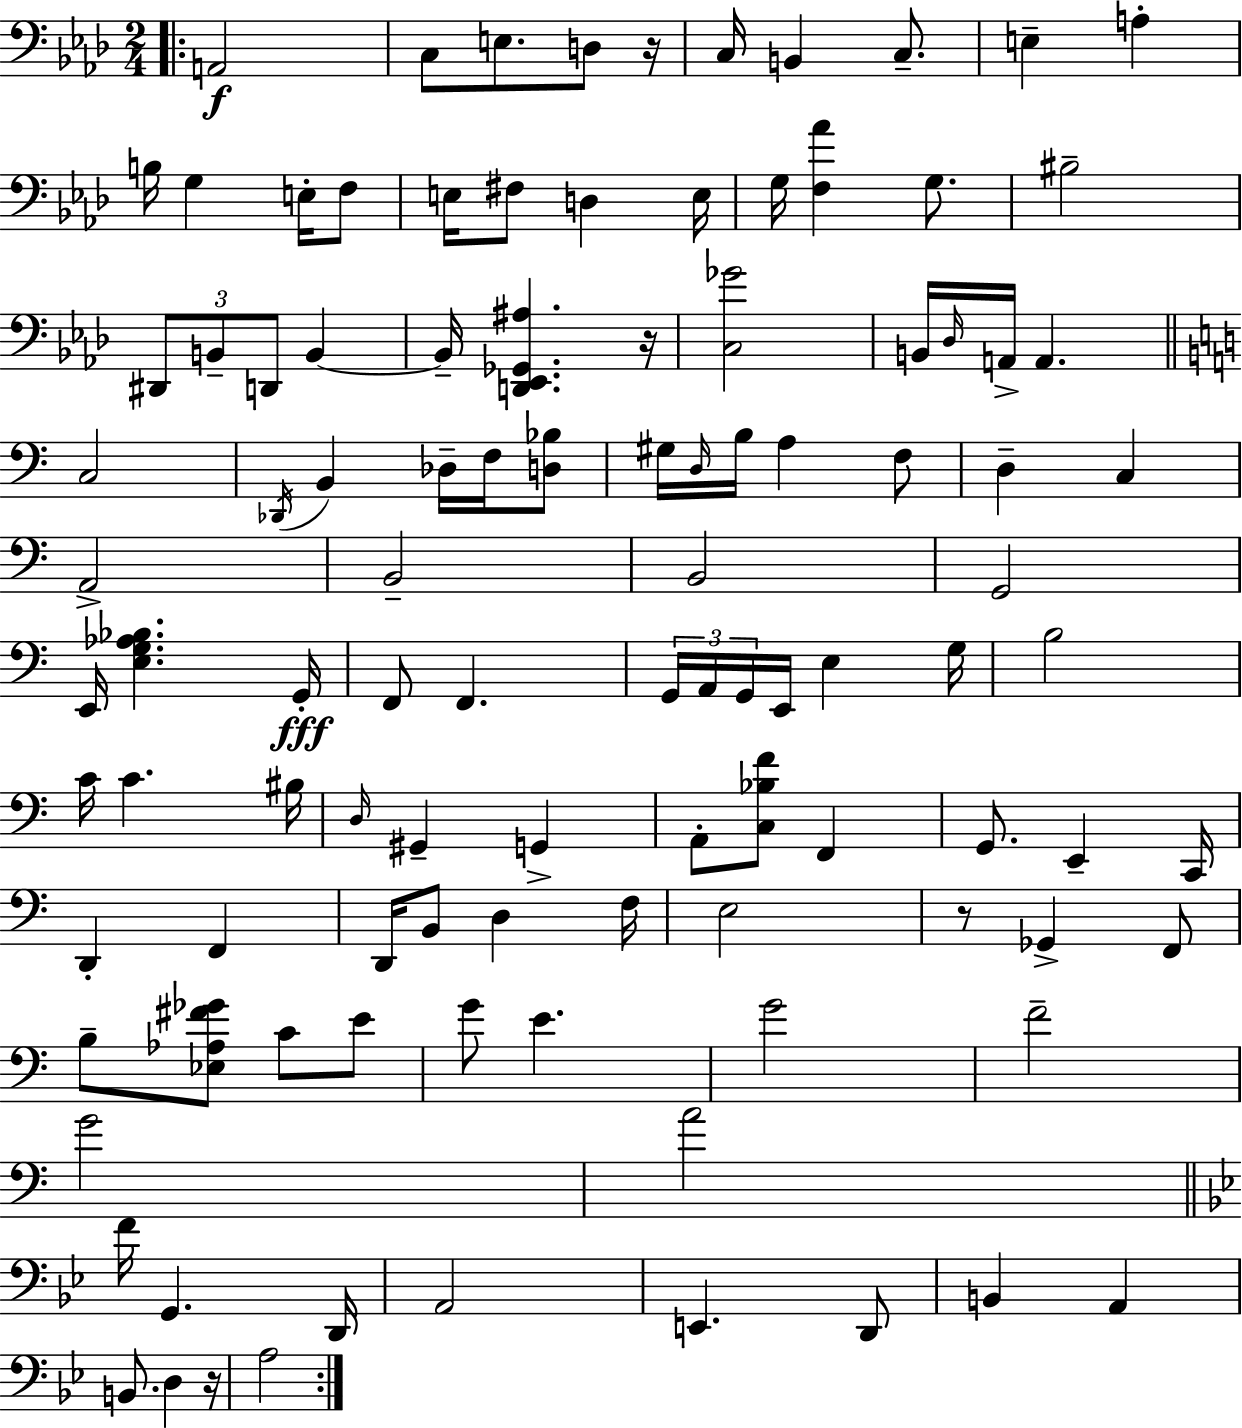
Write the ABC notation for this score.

X:1
T:
M:2/4
L:1/8
K:Fm clef=bass
|: !f!=A,,4 | C, =E,3/2 =D, z/2 | C,/2 =B,,2 !tenuto!C,3/2 | !tenuto!=E,2 .=A,2 |
=B,/2 G,2 .=E,/2 F, | =E,/2 ^F, =D,2 =E,/2 | G,/2 [F,A]2 G,3/2 | !tenuto!^B,4 |
(3^D,, !tenuto!=B,, =D,, =B,,2- | !tenuto!=B,,/2 [=D,,E,,_G,,^A,]3 z/2 | [C,_G]4 | =B,,/2 {D,/2} !accent!=A,,/2 =A,,3 ||
K:Am clef=bass
C,4 | {/_D,,/2} B,,2 !tenuto!_D,/2 F,/2 [=D,_B,] | ^G,/2 {D,/2} B,/2 A,2 F, | !tenuto!D,2 C,2 |
!accent!A,,4 | !tenuto!B,,4 | B,,4 | G,,4 |
E,,/2 [E,G,_A,_B,]3 !fff!.G,,/2 | F,, F,,3 | (3G,,/2 A,,/2 G,,/2 E,,/2 E,2 G,/2 | B,4 |
C/2 C3 ^B,/2 | {D,/2} !tenuto!^G,,2 !accent!=G,,2 | .A,, [C,_B,F] F,,2 | G,,3/2 !tenuto!E,,2 C,,/2 |
.D,,2 F,,2 | D,,/2 B,, D,2 F,/2 | E,4 | z !accent!_G,,2 F,, |
!tenuto!B, [_E,_A,^F_G] C =E | G E3 | G4 | !tenuto!F4 |
G4 | A4 ||
K:Gm clef=bass
F/2 G,,3 D,,/2 | A,,4 | =E,,3 D,, | =B,,2 A,,2 |
=B,,3/2 D,2 z/2 | A,4 :|